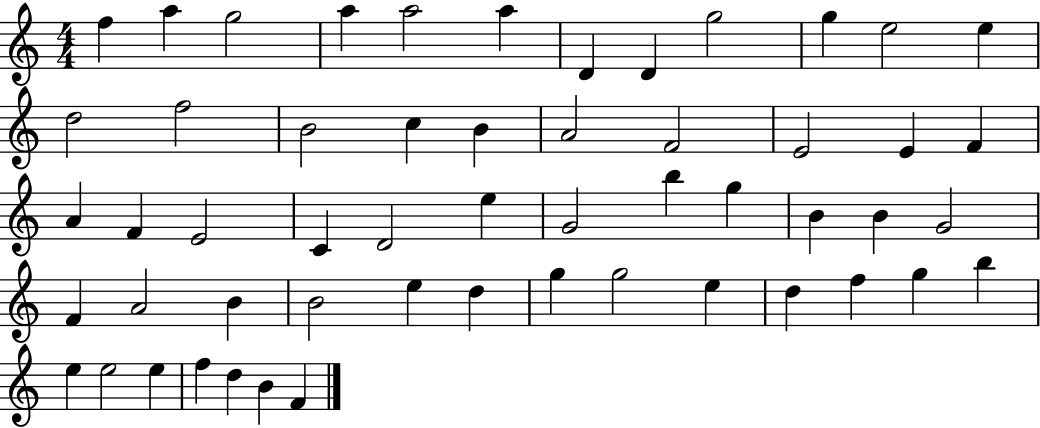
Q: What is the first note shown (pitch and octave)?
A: F5